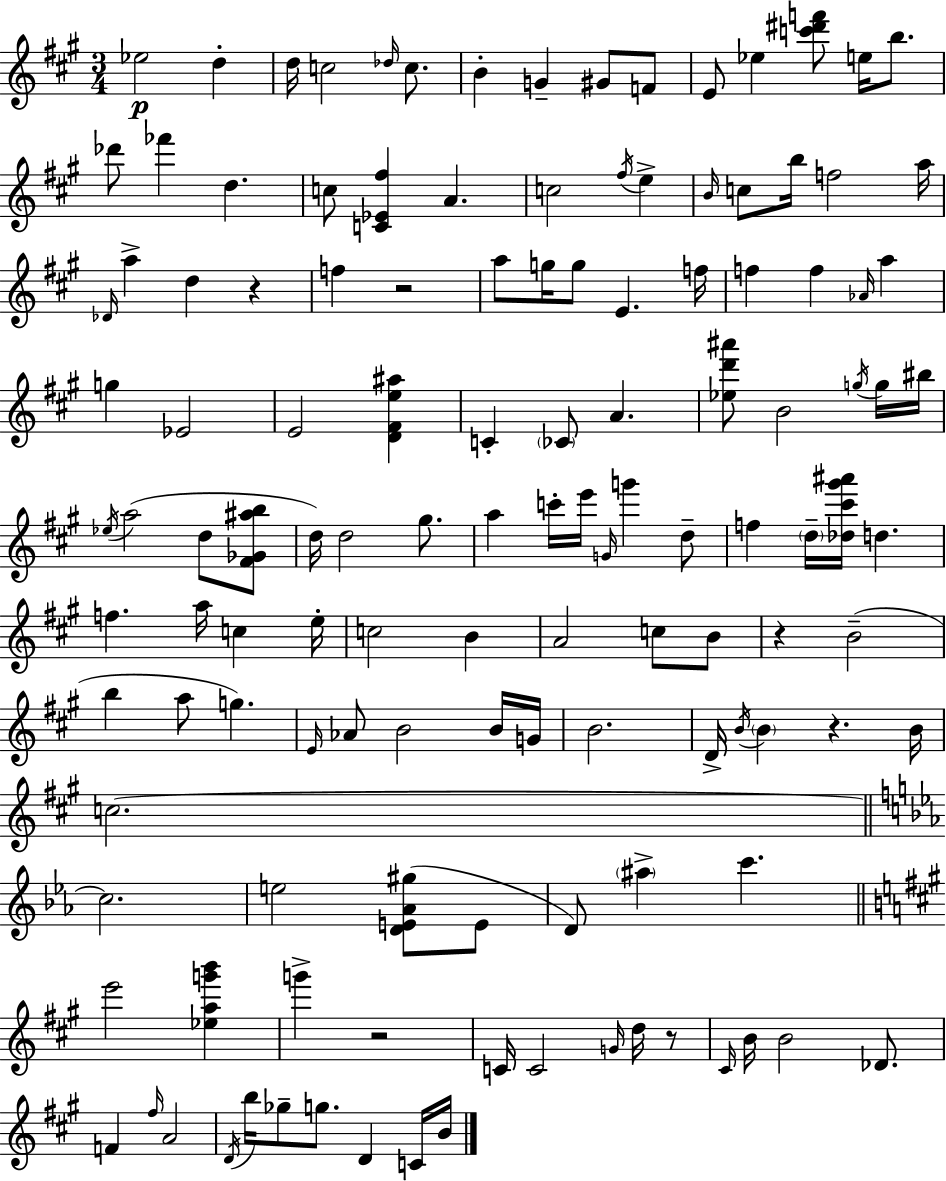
X:1
T:
M:3/4
L:1/8
K:A
!p!_e4 .d2 | d/2 =c4 {_d/2} =c3/2 | .B2 !tenuto!=G2 ^G =F | E _e2 [=c'^d'=f'] =e/2 b3/2 |
_d' _f'2 =d3 | =c [=C_Ef]2 A3 | =c4 {/f/2} !accent!e2 | {B/2} =c b/2 =f4 a/2 |
{_D/2} !accent!a2 =d2 z2 | =f2 z4 | a =g/2 =g E3 =f/2 | =f2 =f2 {_A/2} =a2 |
=g2 _E4 | E4 [DFe^a]2 | .=C2 _C A3 | [_ed'^a'] B4 {/=g/2} =g/2 ^b/2 |
{/_e/2} (a4 d [F_G^ab] | d/2) d4 g3/2 | a2 .=c'/2 e'/2 {=G/2} =g'2 !tenuto!d | =f2 !tenuto!d/2 [_dc'g'^a']/2 =d3 |
=f3 a/2 =c2 .e/2 | =c4 B2 | A4 =c B | z2 (!tenuto!B4 |
b2 a =g3) | {E/2} _A B4 B/2 =G/2 | B6 | !accent!D/2 {/B/2} B2 z3 B/2 |
=c6- ||
K:Eb
c6 | =e4 ([D=EA^g] =E | D) !accent!^a2 c'3 ||
K:A
e'4 [_ea=g'b']2 | !accent!=g'2 z4 | =C/2 =C4 {=G/2} d/2 z | {C/2} B/2 B4 _D3/2 |
=F2 {^f/2} A4 | {/D/2} b/2 !tenuto!_g =g3/2 D2 =C/2 B/2 |]